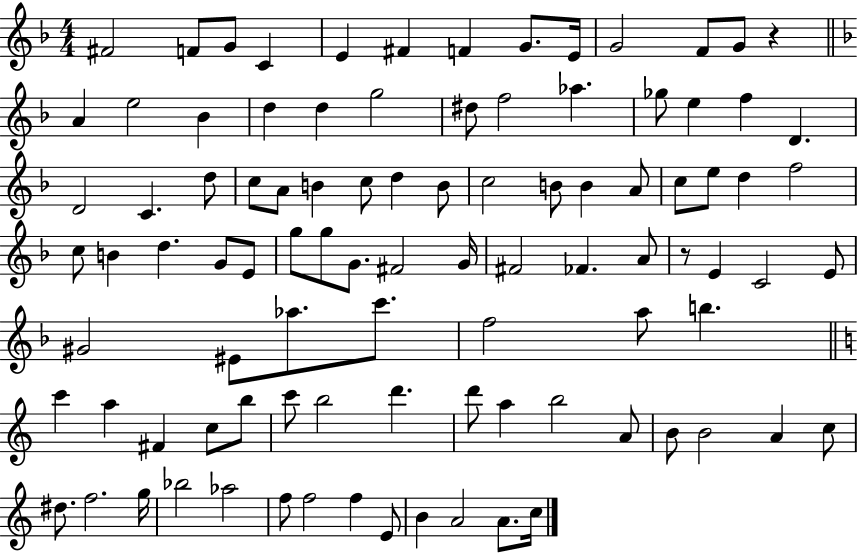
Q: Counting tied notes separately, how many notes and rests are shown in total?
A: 96